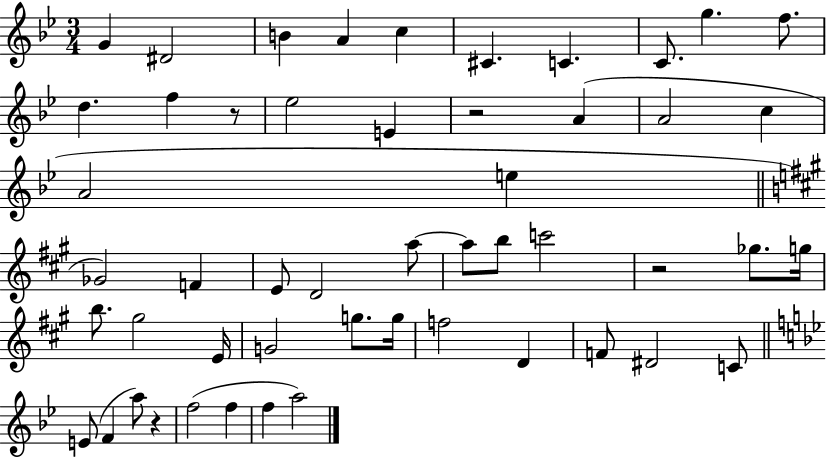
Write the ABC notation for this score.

X:1
T:
M:3/4
L:1/8
K:Bb
G2 ^D4 | =B2 A2 c2 | ^C3 =C3 | C3/2 g3 f3/2 |
d3 f2 z | e4 =E2 | z4 (A2 | A4 c2 |
A4 =e2 ||
K:A
_G4) =F2 | E D4 a- | a b =c'4 | z4 _g3/2 =g/2 |
b3/2 g4 E/2 | =G4 =g3/2 =g/2 | =f4 D2 | =F ^D4 =C ||
K:Gm
(=E F2 a) z2 | (f4 f2 | f2 a4) |]